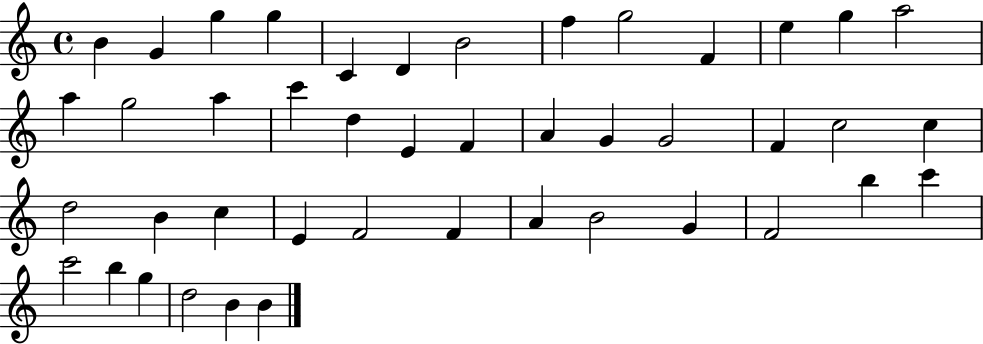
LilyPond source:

{
  \clef treble
  \time 4/4
  \defaultTimeSignature
  \key c \major
  b'4 g'4 g''4 g''4 | c'4 d'4 b'2 | f''4 g''2 f'4 | e''4 g''4 a''2 | \break a''4 g''2 a''4 | c'''4 d''4 e'4 f'4 | a'4 g'4 g'2 | f'4 c''2 c''4 | \break d''2 b'4 c''4 | e'4 f'2 f'4 | a'4 b'2 g'4 | f'2 b''4 c'''4 | \break c'''2 b''4 g''4 | d''2 b'4 b'4 | \bar "|."
}